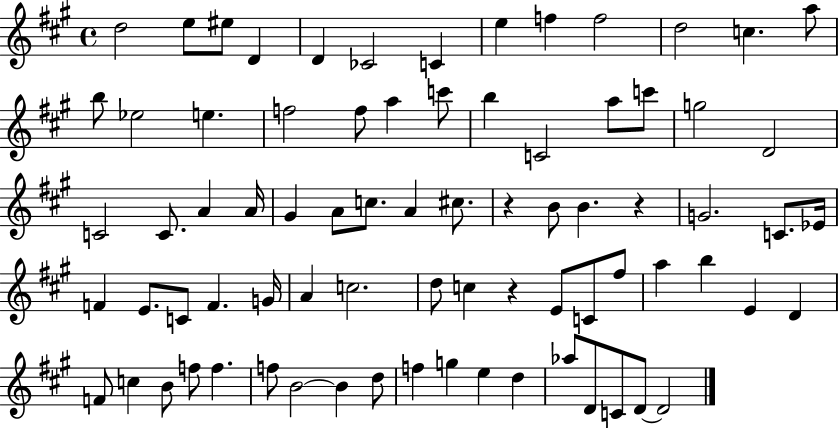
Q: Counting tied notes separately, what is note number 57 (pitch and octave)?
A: F4